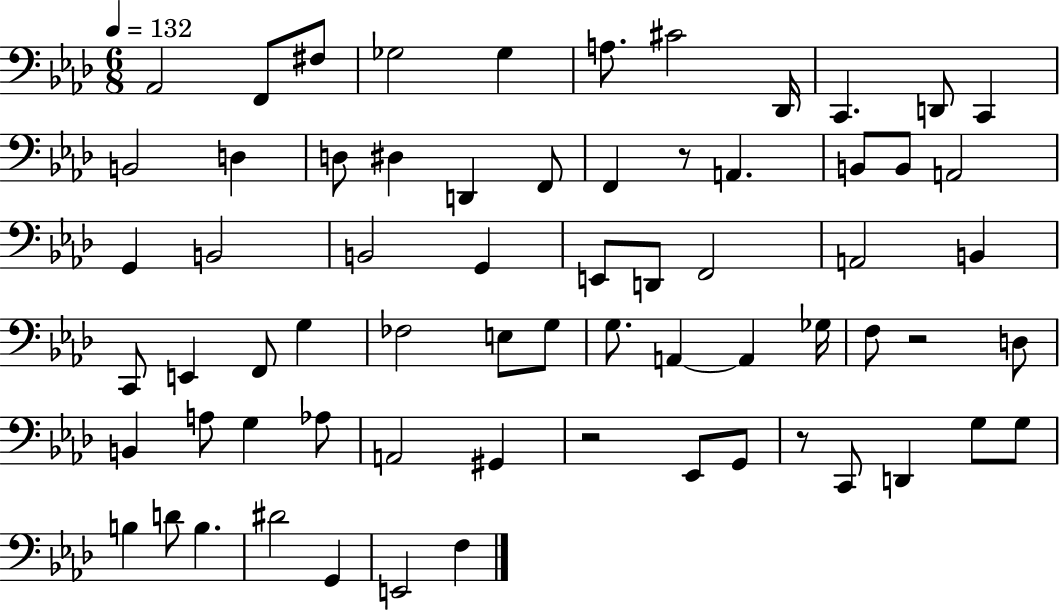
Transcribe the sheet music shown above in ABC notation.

X:1
T:
M:6/8
L:1/8
Q:1/4=132
K:Ab clef=bass
A,,4 F,, ^F, | _G,4 _G,2 | =A,3/2 ^C4 D,,/2 | C,,3 =D,, C,,2 |
=B,,4 =D,2 | =D, ^D,2 =D,,2 F,, | F,,2 z =A,,3 | =B,, =B,, =A,,4 |
G,,2 =B,,4 | =B,,4 G,,2 | =E,, =D,, F,,4 | =A,,4 =B,,2 |
C,, =E,,2 F,, G,2 | _F,4 =E, G, | G,3/2 =A,,2- =A,,2 _G,/2 | F, z4 =D, |
=B,,2 =A, G,2 _A, | =A,,4 ^G,,2 | z4 E,, G,, | z C,, =D,,2 G, G, |
=B,2 =D =B,3 | ^D4 G,,2 | =E,,4 F,2 |]